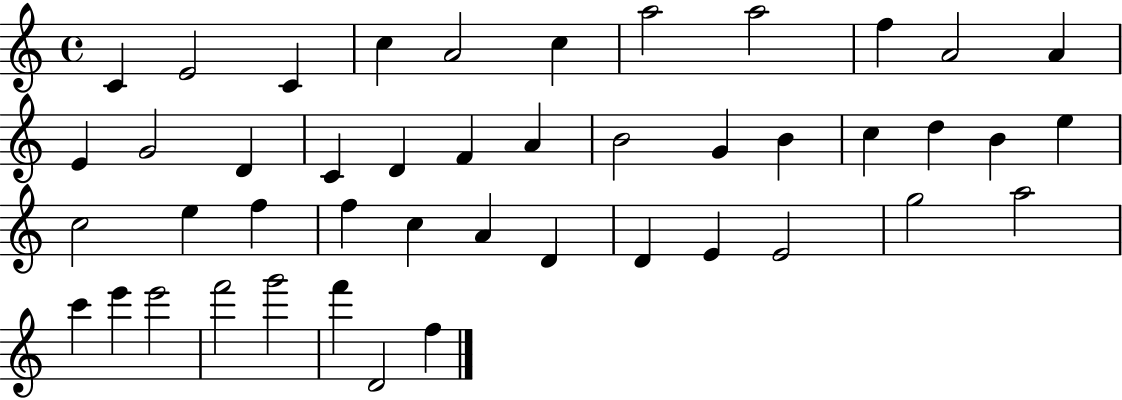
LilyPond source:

{
  \clef treble
  \time 4/4
  \defaultTimeSignature
  \key c \major
  c'4 e'2 c'4 | c''4 a'2 c''4 | a''2 a''2 | f''4 a'2 a'4 | \break e'4 g'2 d'4 | c'4 d'4 f'4 a'4 | b'2 g'4 b'4 | c''4 d''4 b'4 e''4 | \break c''2 e''4 f''4 | f''4 c''4 a'4 d'4 | d'4 e'4 e'2 | g''2 a''2 | \break c'''4 e'''4 e'''2 | f'''2 g'''2 | f'''4 d'2 f''4 | \bar "|."
}